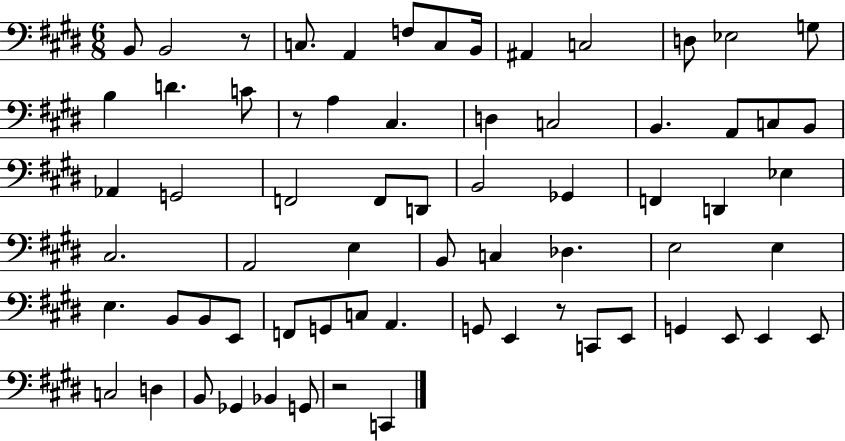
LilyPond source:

{
  \clef bass
  \numericTimeSignature
  \time 6/8
  \key e \major
  b,8 b,2 r8 | c8. a,4 f8 c8 b,16 | ais,4 c2 | d8 ees2 g8 | \break b4 d'4. c'8 | r8 a4 cis4. | d4 c2 | b,4. a,8 c8 b,8 | \break aes,4 g,2 | f,2 f,8 d,8 | b,2 ges,4 | f,4 d,4 ees4 | \break cis2. | a,2 e4 | b,8 c4 des4. | e2 e4 | \break e4. b,8 b,8 e,8 | f,8 g,8 c8 a,4. | g,8 e,4 r8 c,8 e,8 | g,4 e,8 e,4 e,8 | \break c2 d4 | b,8 ges,4 bes,4 g,8 | r2 c,4 | \bar "|."
}